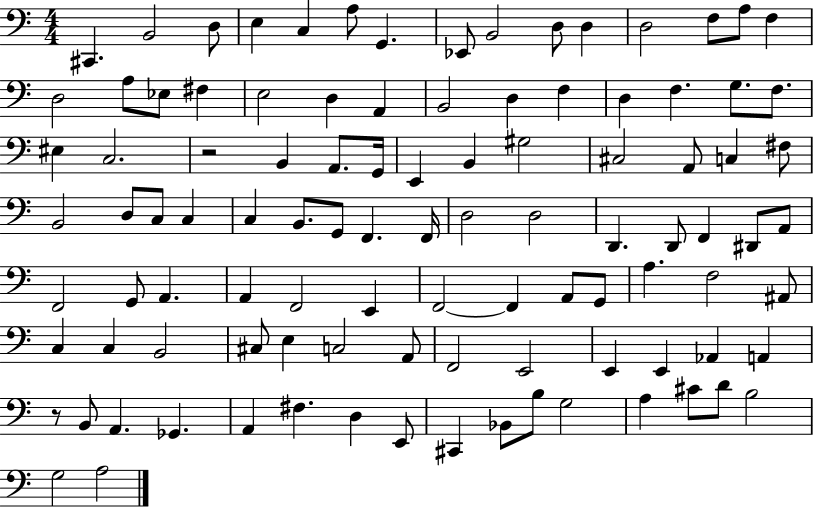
X:1
T:
M:4/4
L:1/8
K:C clef=bass
^C,,3 B,,4 D, | E,2 C,2 A, G,,3 | _E,, B,,4 D, D,2 | D,4 F, A, F,2 |
D,4 A, _E, ^F,2 | E,4 D,2 A,,2 | B,,4 D,2 F,2 | D,2 F,3 G,3/2 F,3/2 |
^E,2 C,6 | z4 B,,2 A,,3/2 G,,/2 | E,,2 B,,2 ^G,4 | ^C,4 A,, =C,2 ^F, |
B,,4 D, C, C,2 | C,2 B,,3/2 G,, F,,3 F,,/2 | D,4 D,4 | D,,3 D,, F,,2 ^D,, A,, |
F,,4 G,, A,,3 | A,,2 F,,4 E,,2 | F,,4- F,,2 A,, G,, | A,3 F,4 ^A,, |
C,2 C,2 B,,4 | ^C, E,2 =C,4 A,, | F,,4 E,,4 | E,,2 E,,2 _A,,2 =A,,2 |
z B,, A,,3 _G,,3 | A,,2 ^F,3 D,2 E,, | ^C,,2 _B,, =B, G,4 | A,2 ^C D B,4 |
G,4 A,4 |]